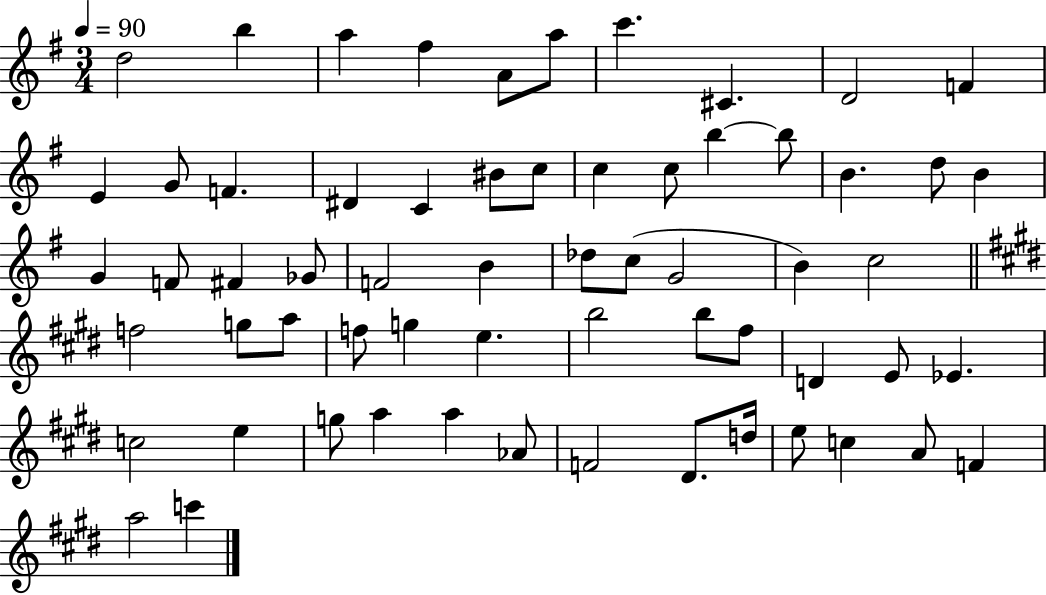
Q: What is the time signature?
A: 3/4